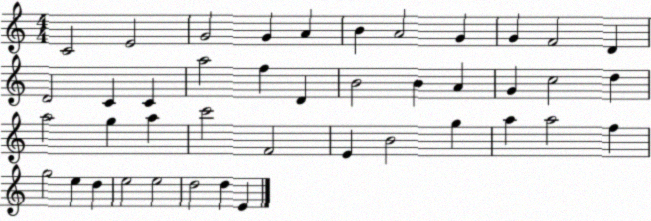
X:1
T:
M:4/4
L:1/8
K:C
C4 E4 | G4 G2 A2 | B2 A4 G2 | G2 F4 D2 |
D4 C2 C2 | a4 f2 D2 | B4 B2 A2 | G2 c4 d2 |
a4 g2 a2 | c'4 F4 | E2 B4 g2 | a2 a4 f2 |
g4 e2 d2 | e4 e4 | d4 d2 E2 |]